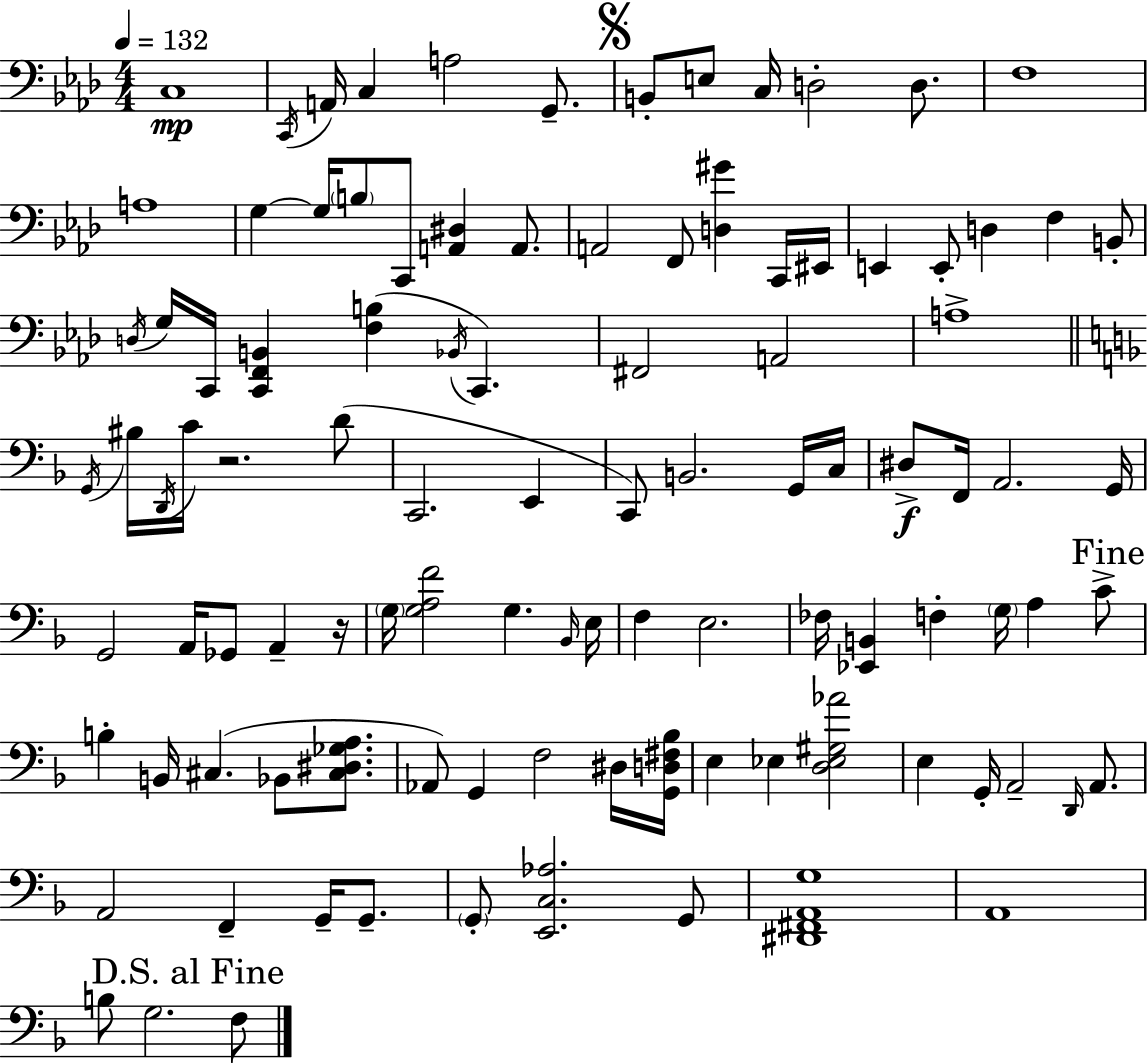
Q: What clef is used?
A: bass